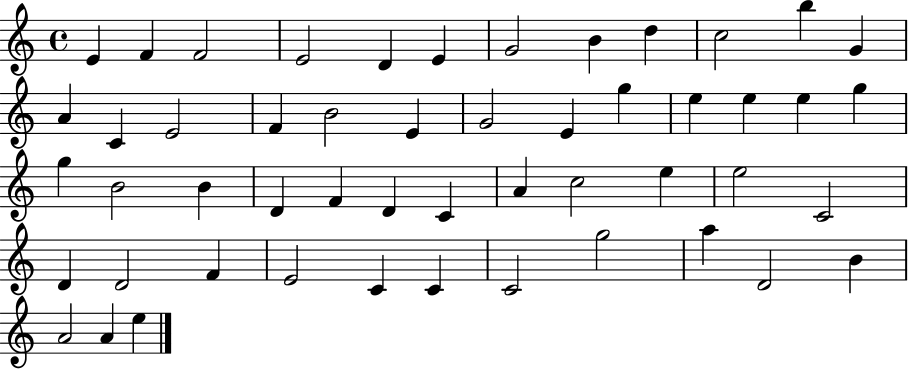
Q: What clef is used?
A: treble